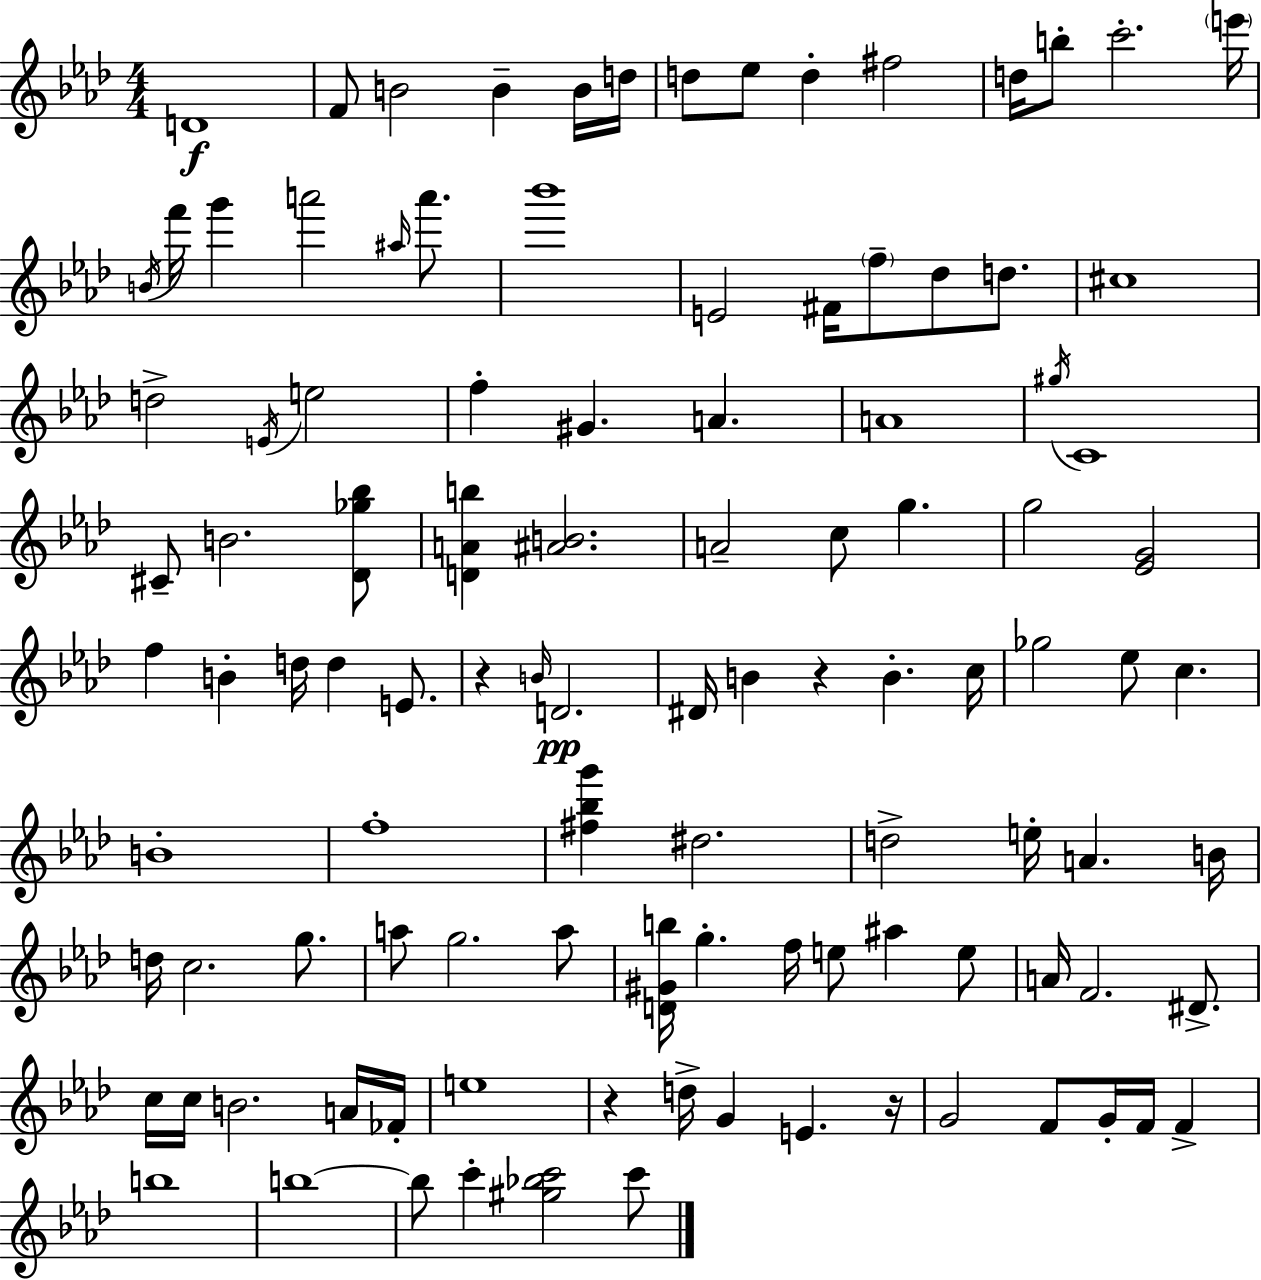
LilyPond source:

{
  \clef treble
  \numericTimeSignature
  \time 4/4
  \key f \minor
  d'1\f | f'8 b'2 b'4-- b'16 d''16 | d''8 ees''8 d''4-. fis''2 | d''16 b''8-. c'''2.-. \parenthesize e'''16 | \break \acciaccatura { b'16 } f'''16 g'''4 a'''2 \grace { ais''16 } a'''8. | bes'''1 | e'2 fis'16 \parenthesize f''8-- des''8 d''8. | cis''1 | \break d''2-> \acciaccatura { e'16 } e''2 | f''4-. gis'4. a'4. | a'1 | \acciaccatura { gis''16 } c'1 | \break cis'8-- b'2. <des' ges'' bes''>8 | <d' a' b''>4 <ais' b'>2. | a'2-- c''8 g''4. | g''2 <ees' g'>2 | \break f''4 b'4-. d''16 d''4 e'8. | r4 \grace { b'16 } d'2.\pp | dis'16 b'4 r4 b'4.-. c''16 | ges''2 ees''8 c''4. | \break b'1-. | f''1-. | <fis'' bes'' g'''>4 dis''2. | d''2-> e''16-. a'4. b'16 | \break d''16 c''2. g''8. | a''8 g''2. a''8 | <d' gis' b''>16 g''4.-. f''16 e''8 ais''4 e''8 | a'16 f'2. dis'8.-> | \break c''16 c''16 b'2. a'16 fes'16-. | e''1 | r4 d''16-> g'4 e'4. r16 | g'2 f'8 g'16-. f'16 f'4-> | \break b''1 | b''1~ | b''8 c'''4-. <gis'' bes'' c'''>2 c'''8 | \bar "|."
}